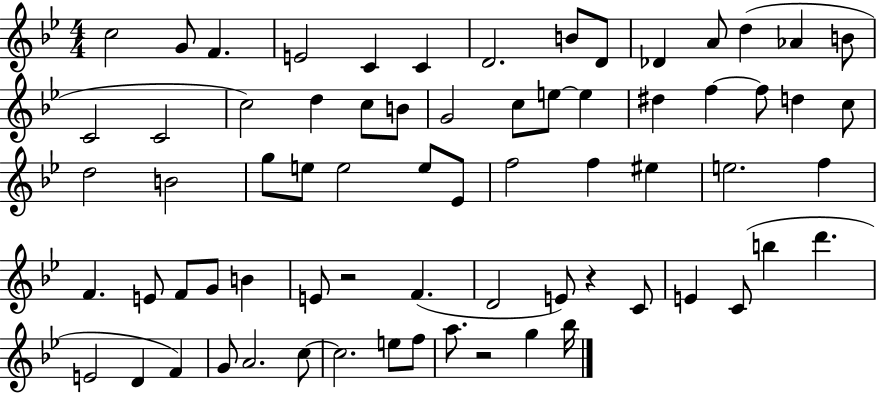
X:1
T:
M:4/4
L:1/8
K:Bb
c4 G F3 | =E4 C2 C2 | D6 =B D | _D2 A (=d2 _A2 =B |
C4 C4 | c4) d2 c =B | G4 c =e- =e2 | ^d2 f2- f =d2 c |
d4 =B4 | g =e =e4 =e _E | f4 f2 ^e2 | =e6 f2 |
F3 =E F G =B2 | =E z4 (F3 | D4 =E) z2 C | =E2 (C =b2 d'3 |
=E4 D2 F2) | G A6 c- | c6 =e f | a3/2 z4 g2 b/2 |]